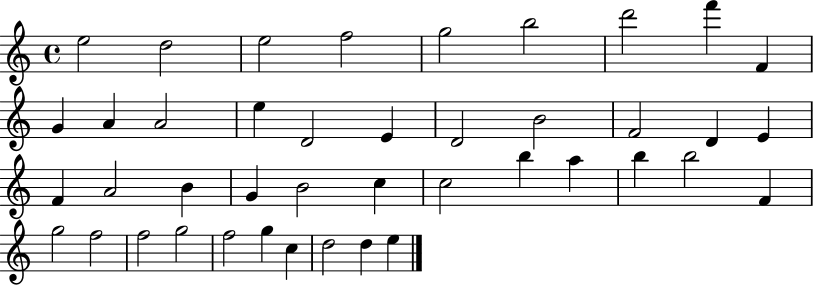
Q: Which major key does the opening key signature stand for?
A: C major